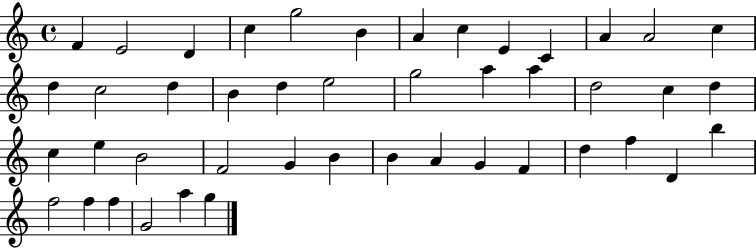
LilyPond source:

{
  \clef treble
  \time 4/4
  \defaultTimeSignature
  \key c \major
  f'4 e'2 d'4 | c''4 g''2 b'4 | a'4 c''4 e'4 c'4 | a'4 a'2 c''4 | \break d''4 c''2 d''4 | b'4 d''4 e''2 | g''2 a''4 a''4 | d''2 c''4 d''4 | \break c''4 e''4 b'2 | f'2 g'4 b'4 | b'4 a'4 g'4 f'4 | d''4 f''4 d'4 b''4 | \break f''2 f''4 f''4 | g'2 a''4 g''4 | \bar "|."
}